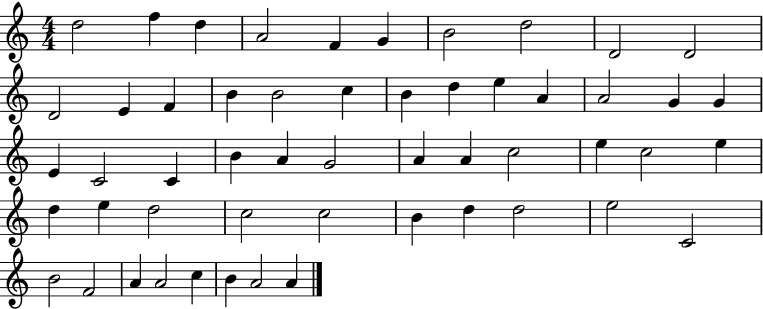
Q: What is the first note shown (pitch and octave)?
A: D5